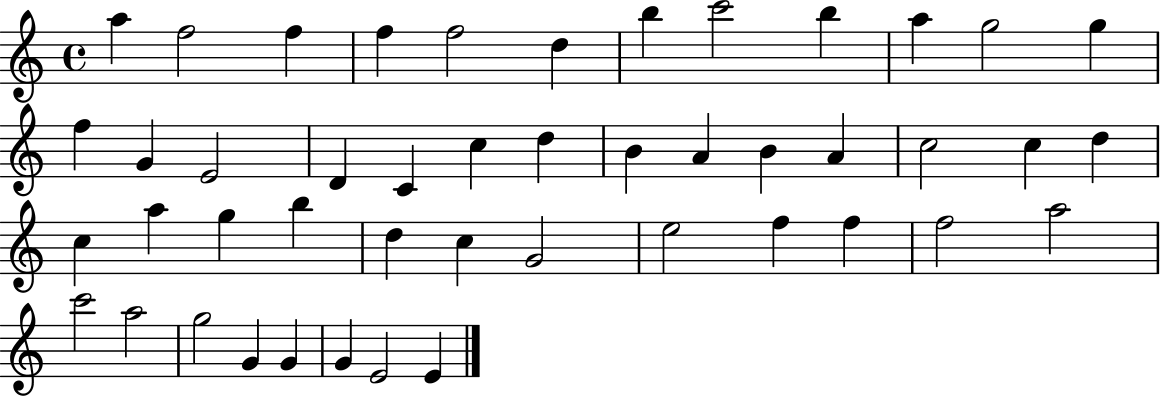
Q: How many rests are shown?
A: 0